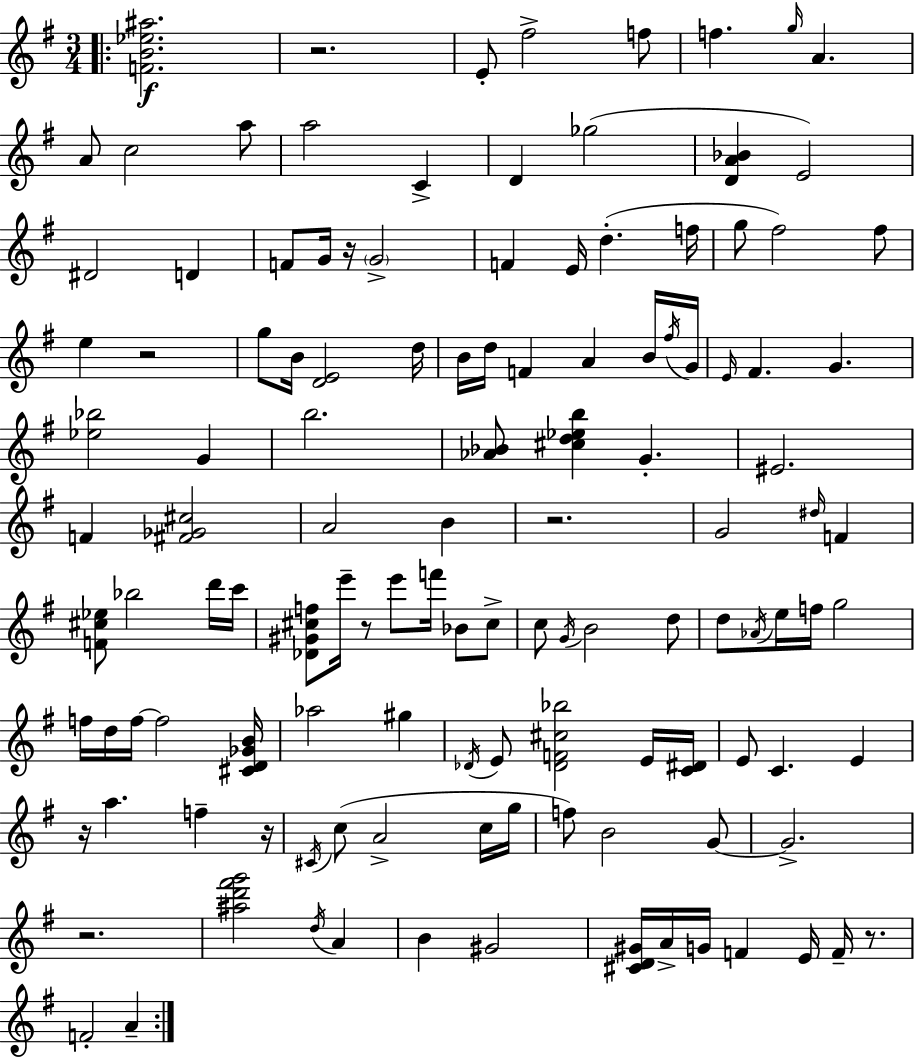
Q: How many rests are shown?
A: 9